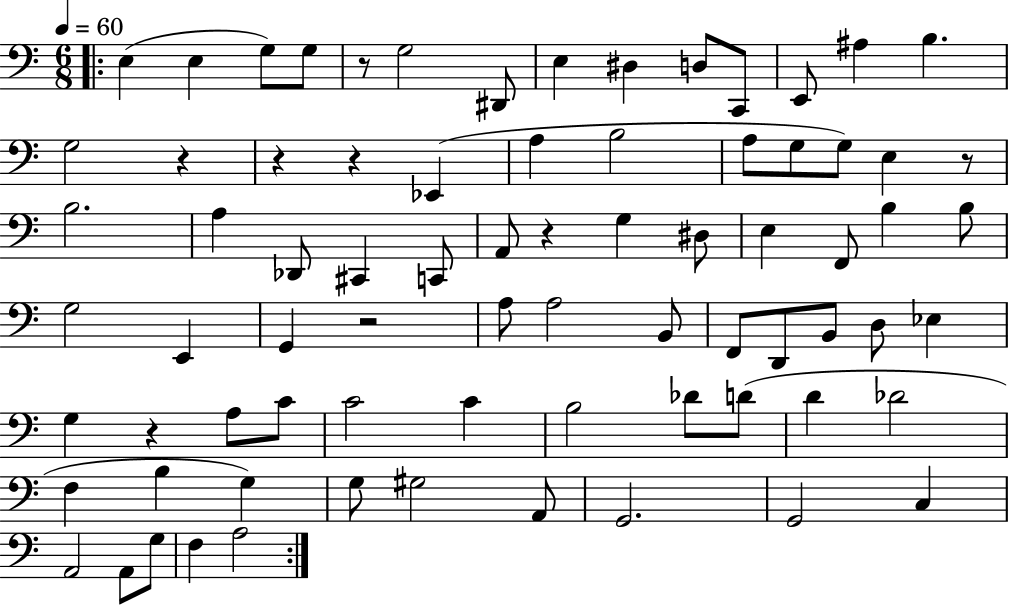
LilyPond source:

{
  \clef bass
  \numericTimeSignature
  \time 6/8
  \key c \major
  \tempo 4 = 60
  \repeat volta 2 { \bar ".|:" e4( e4 g8) g8 | r8 g2 dis,8 | e4 dis4 d8 c,8 | e,8 ais4 b4. | \break g2 r4 | r4 r4 ees,4( | a4 b2 | a8 g8 g8) e4 r8 | \break b2. | a4 des,8 cis,4 c,8 | a,8 r4 g4 dis8 | e4 f,8 b4 b8 | \break g2 e,4 | g,4 r2 | a8 a2 b,8 | f,8 d,8 b,8 d8 ees4 | \break g4 r4 a8 c'8 | c'2 c'4 | b2 des'8 d'8( | d'4 des'2 | \break f4 b4 g4) | g8 gis2 a,8 | g,2. | g,2 c4 | \break a,2 a,8 g8 | f4 a2 | }
}